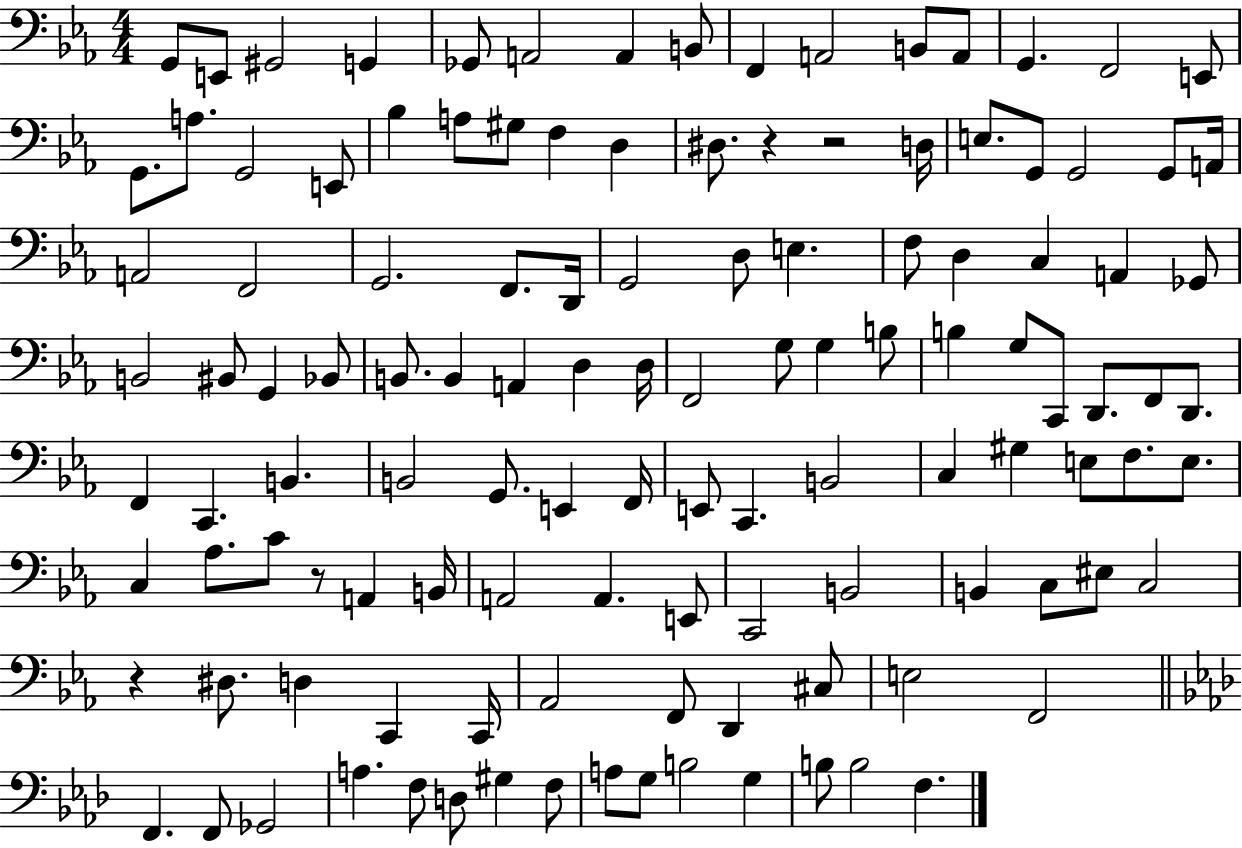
X:1
T:
M:4/4
L:1/8
K:Eb clef=bass
G,, =E,, ^G,,4 =G,,2 | _G,, =A,,4 =A,,2 =B,, | F,,2 =A,,4 =B,, =A,, | G,,3 F,,4 =E,, |
G,,3/2 =A,3/2 G,,4 =E,, | B,2 =A, ^G, F,2 D,2 | ^D,3/2 z2 z4 =D,/2 | =E,3/2 G,, G,,4 G,, =A,,/2 |
=A,,4 F,,4 | G,,6 F,,3/2 D,,/2 | G,,4 D, =E,3 | F, D,2 C,2 =A,,2 _G,, |
=B,,4 ^B,, G,,2 _B,, | =B,,3/2 =B,,2 =A,,2 D,2 D,/2 | F,,4 G, G,2 =B, | =B,2 G, C,, D,,3/2 F,, D,,3/2 |
F,,2 C,,3 =B,,3 | =B,,4 G,,3/2 =E,,2 F,,/2 | =E,, C,,3 =B,,4 | C,2 ^G,2 =E, F,3/2 =E,3/2 |
C,2 A,3/2 C z =A,,2 =B,,/2 | =A,,4 =A,,3 =E,, | C,,4 =B,,4 | =B,,2 C, ^E, C,4 |
z2 ^D,3/2 =D,2 C,,2 C,,/2 | A,,4 F,, D,,2 ^C, | =E,4 F,,4 ||
K:Ab clef=bass
F,,3 F,, _G,,4 | =A,3 F, =D, ^G,2 F, | =A, G, =B,4 G,2 | =B, =B,4 F,3 |]